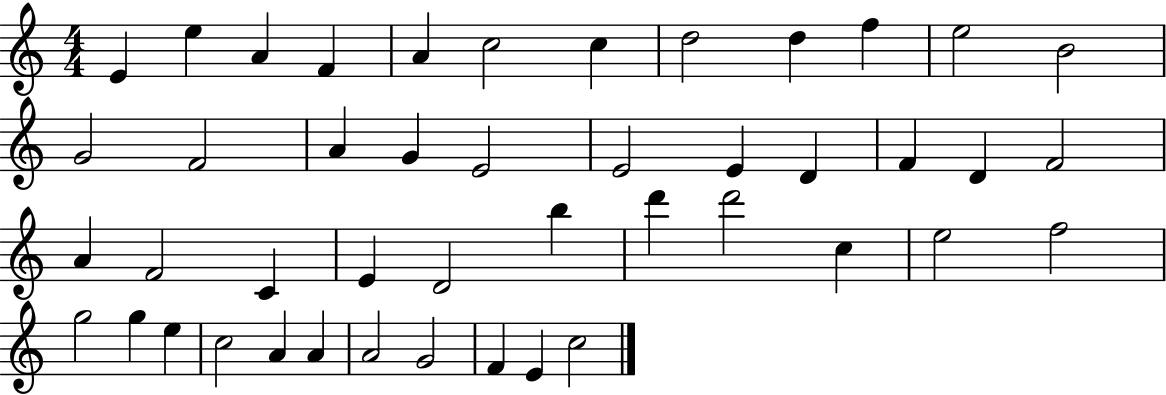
E4/q E5/q A4/q F4/q A4/q C5/h C5/q D5/h D5/q F5/q E5/h B4/h G4/h F4/h A4/q G4/q E4/h E4/h E4/q D4/q F4/q D4/q F4/h A4/q F4/h C4/q E4/q D4/h B5/q D6/q D6/h C5/q E5/h F5/h G5/h G5/q E5/q C5/h A4/q A4/q A4/h G4/h F4/q E4/q C5/h